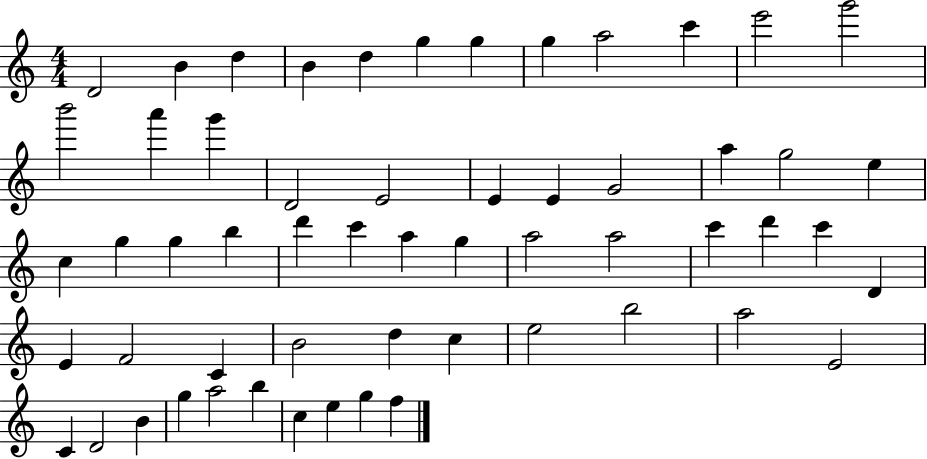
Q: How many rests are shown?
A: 0